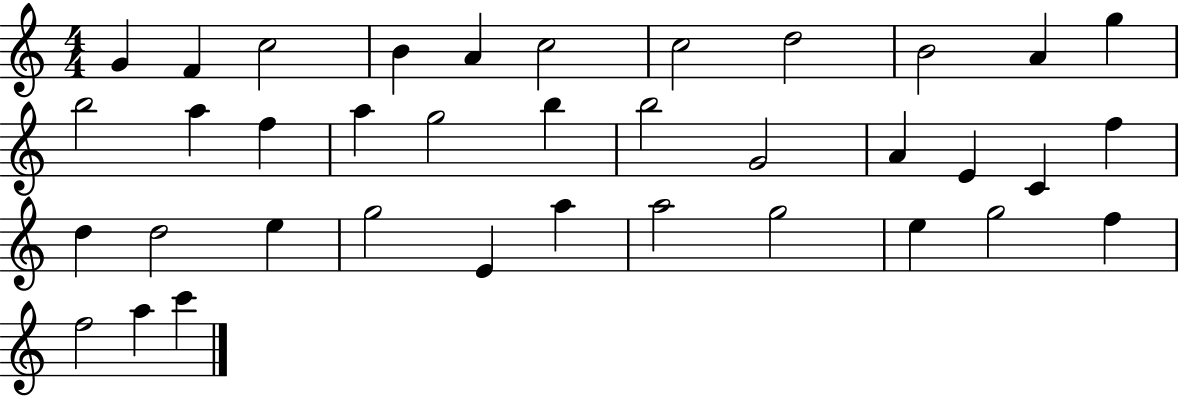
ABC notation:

X:1
T:
M:4/4
L:1/8
K:C
G2 F2 c4 | B2 A2 c4 | c4 d4 | B4 A2 g2 |
b4 a2 f2 | a2 g4 b2 | b4 G4 | A2 E2 C2 f2 |
d2 d4 e2 | g4 E2 a2 | a4 g4 | e2 g4 f2 |
f4 a2 c'2 |]